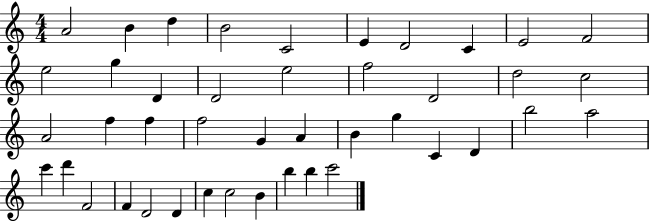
{
  \clef treble
  \numericTimeSignature
  \time 4/4
  \key c \major
  a'2 b'4 d''4 | b'2 c'2 | e'4 d'2 c'4 | e'2 f'2 | \break e''2 g''4 d'4 | d'2 e''2 | f''2 d'2 | d''2 c''2 | \break a'2 f''4 f''4 | f''2 g'4 a'4 | b'4 g''4 c'4 d'4 | b''2 a''2 | \break c'''4 d'''4 f'2 | f'4 d'2 d'4 | c''4 c''2 b'4 | b''4 b''4 c'''2 | \break \bar "|."
}